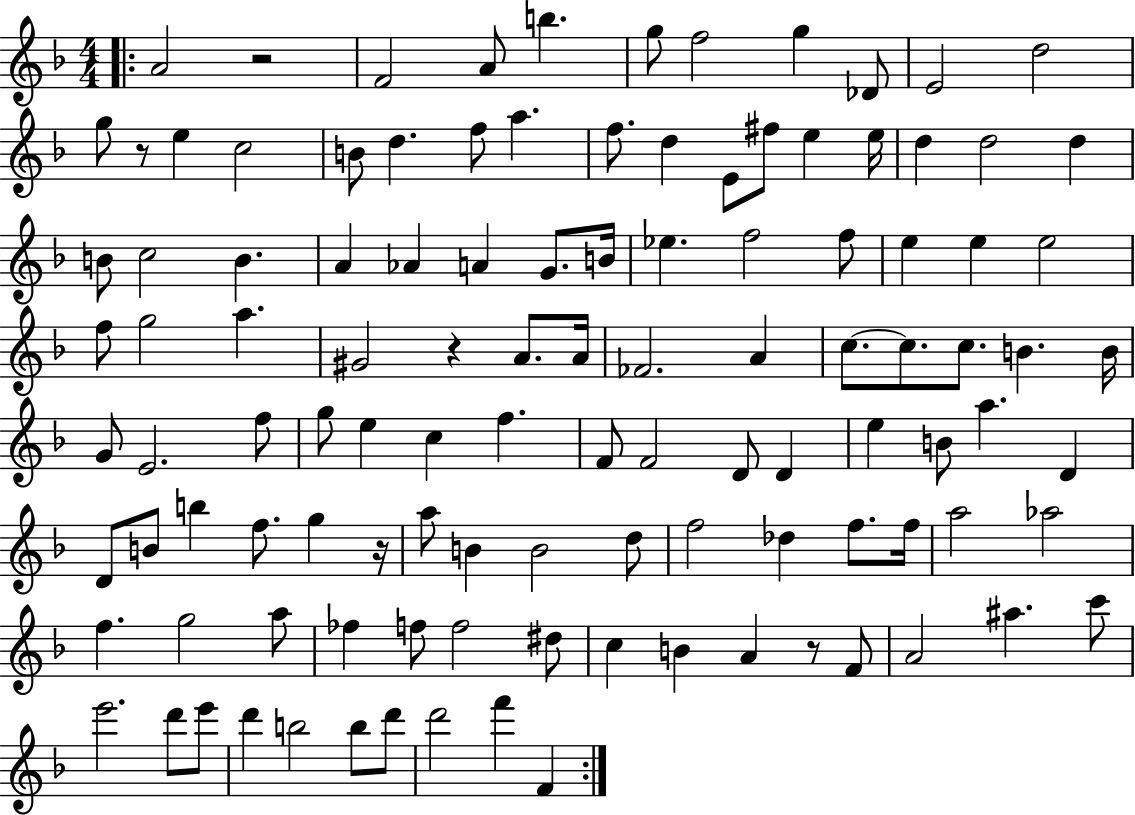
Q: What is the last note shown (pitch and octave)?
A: F4